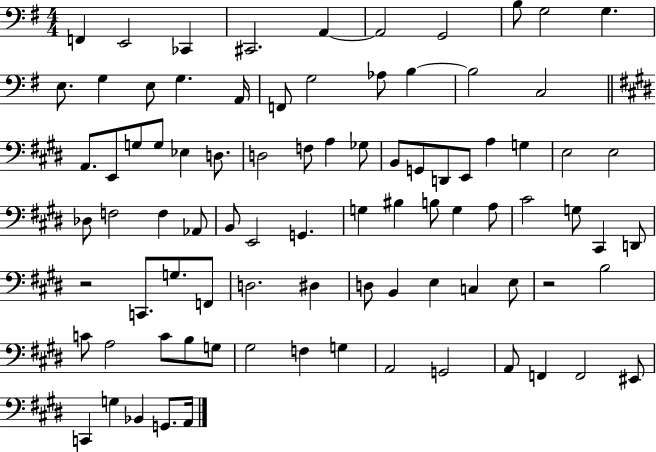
F2/q E2/h Cb2/q C#2/h. A2/q A2/h G2/h B3/e G3/h G3/q. E3/e. G3/q E3/e G3/q. A2/s F2/e G3/h Ab3/e B3/q B3/h C3/h A2/e. E2/e G3/e G3/e Eb3/q D3/e. D3/h F3/e A3/q Gb3/e B2/e G2/e D2/e E2/e A3/q G3/q E3/h E3/h Db3/e F3/h F3/q Ab2/e B2/e E2/h G2/q. G3/q B#3/q B3/e G3/q A3/e C#4/h G3/e C#2/q D2/e R/h C2/e. G3/e. F2/e D3/h. D#3/q D3/e B2/q E3/q C3/q E3/e R/h B3/h C4/e A3/h C4/e B3/e G3/e G#3/h F3/q G3/q A2/h G2/h A2/e F2/q F2/h E#2/e C2/q G3/q Bb2/q G2/e. A2/s